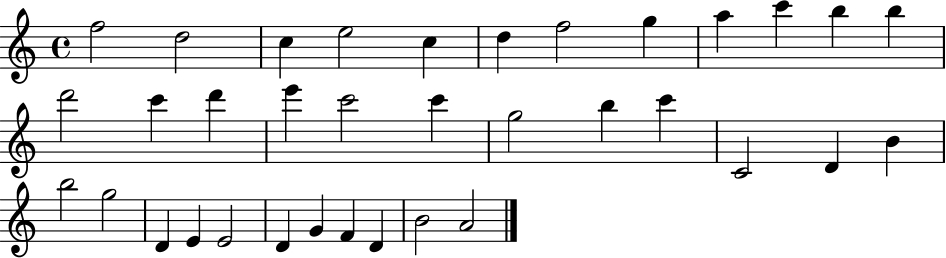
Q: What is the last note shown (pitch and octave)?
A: A4